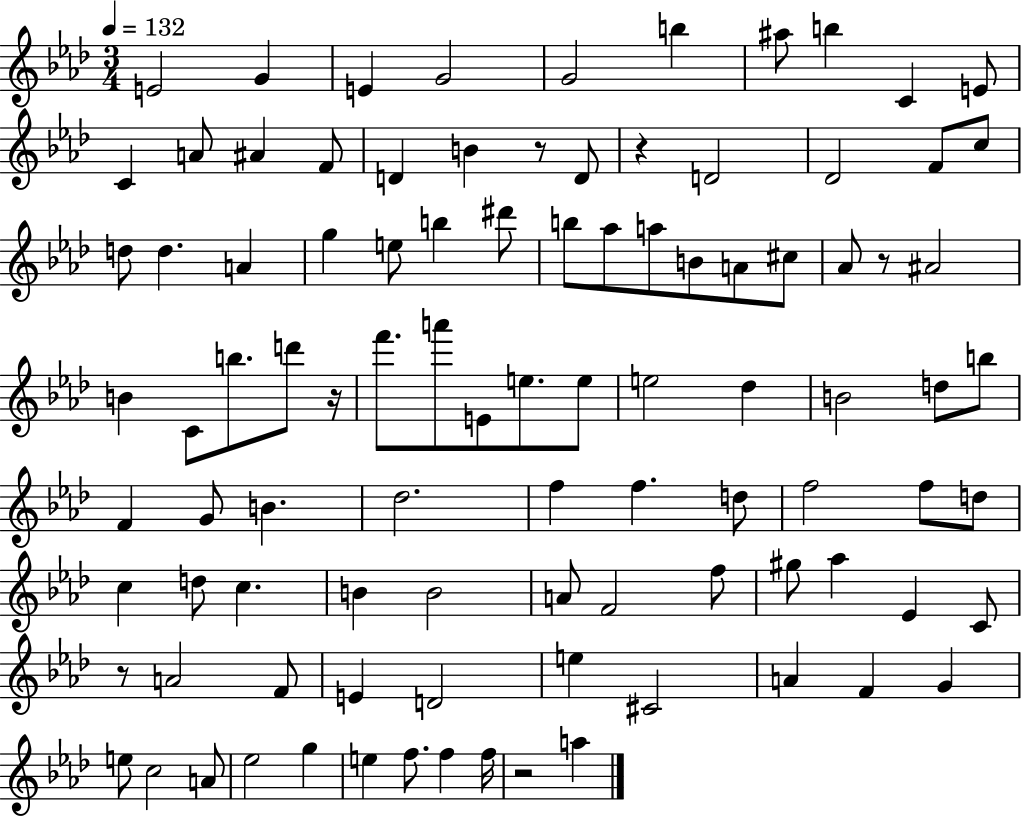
X:1
T:
M:3/4
L:1/8
Q:1/4=132
K:Ab
=E4 G2 | =E2 G4 | G4 =b2 | ^a =b2 C2 =E |
C2 =A ^A2 F | =D2 =B2 z =D | z2 =D4 | D4 F c |
=d =d3 =A2 | g2 =e =b2 ^d' | =b a =a =B =A ^c | A z ^A4 |
=B2 C =b3/2 =d' z/2 | f'3/2 =a' =E =e3/2 =e | =e4 d2 | =B4 =d =b |
F2 G =B3 | d6 | f2 f3 =d | f4 f =d |
c2 =d c3 | =B2 =B4 | =A F4 f | ^g a2 E2 C |
z =A4 F | =E2 =D4 | =e2 ^C4 | =A2 F2 G2 |
=e c4 =A | e4 g2 | =e2 f3/2 f2 f/2 | z4 =a2 |]